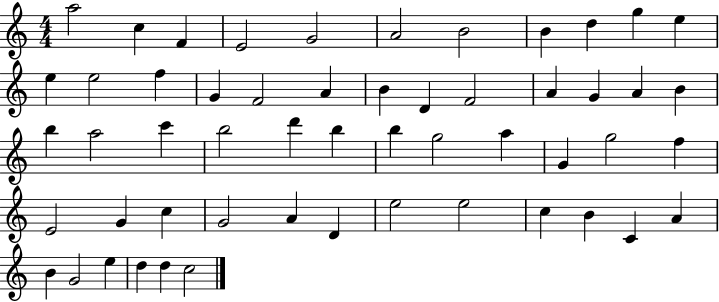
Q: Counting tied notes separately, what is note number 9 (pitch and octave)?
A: D5